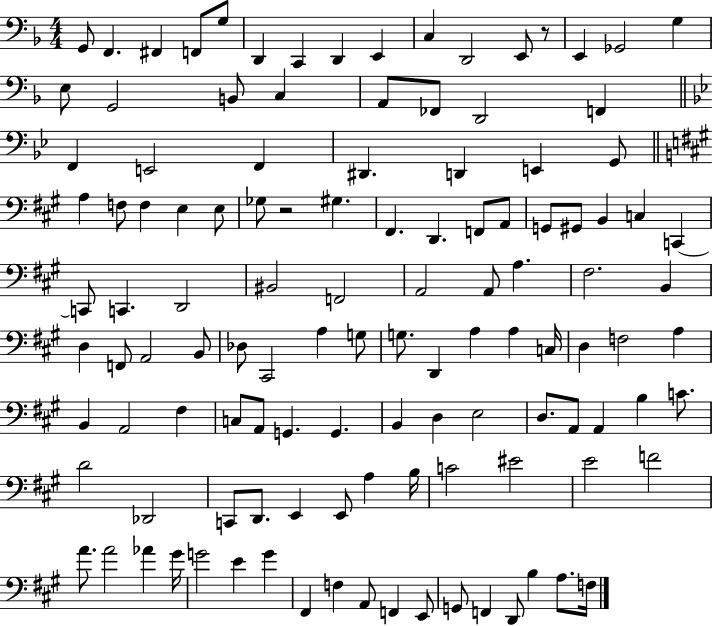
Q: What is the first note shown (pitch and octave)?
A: G2